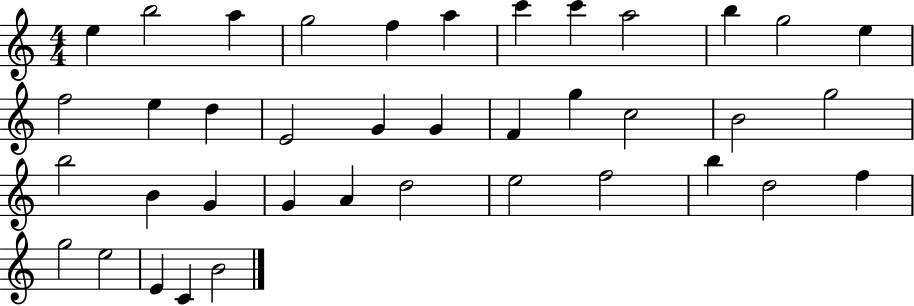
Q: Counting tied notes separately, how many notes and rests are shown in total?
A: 39